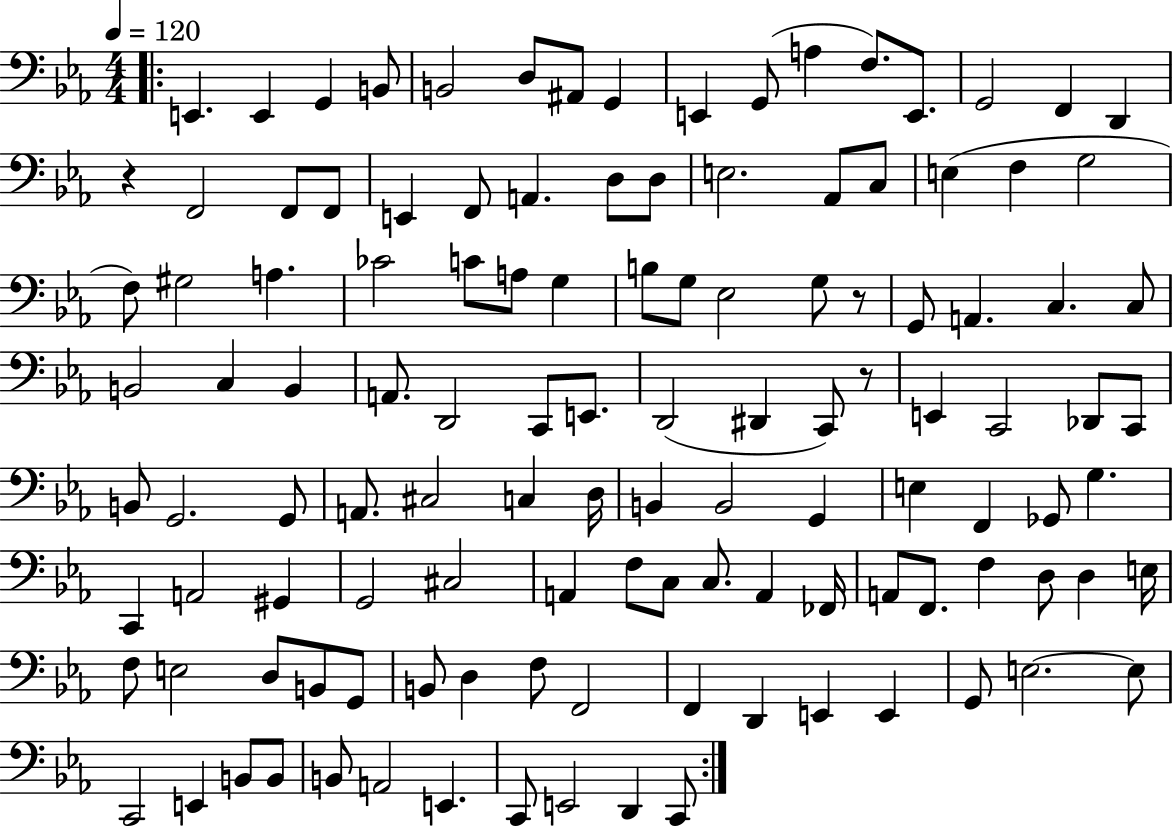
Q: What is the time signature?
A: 4/4